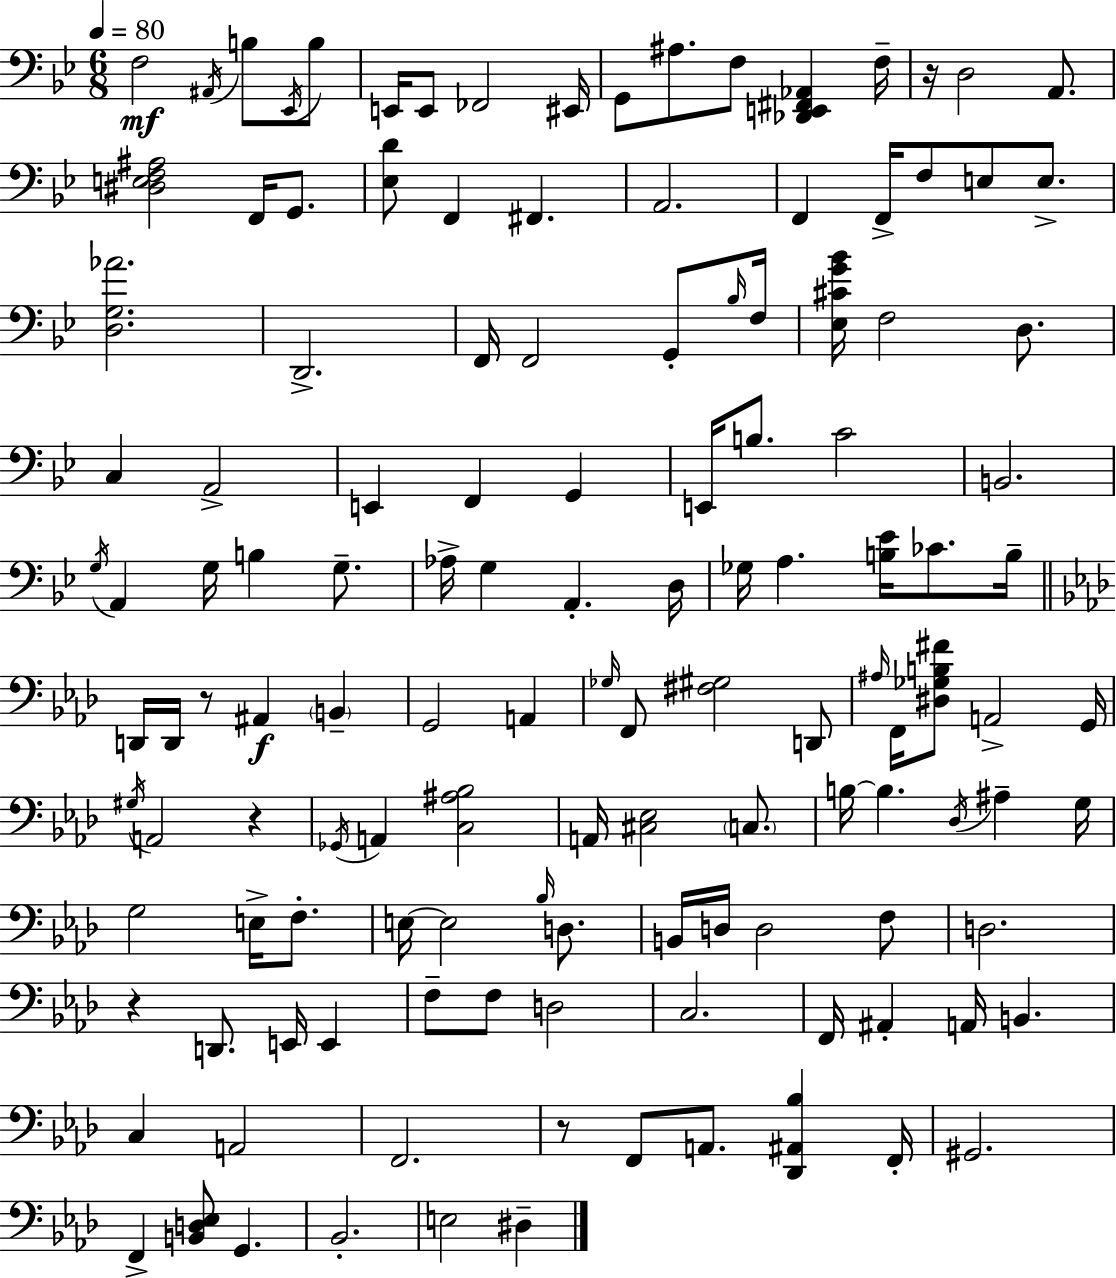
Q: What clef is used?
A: bass